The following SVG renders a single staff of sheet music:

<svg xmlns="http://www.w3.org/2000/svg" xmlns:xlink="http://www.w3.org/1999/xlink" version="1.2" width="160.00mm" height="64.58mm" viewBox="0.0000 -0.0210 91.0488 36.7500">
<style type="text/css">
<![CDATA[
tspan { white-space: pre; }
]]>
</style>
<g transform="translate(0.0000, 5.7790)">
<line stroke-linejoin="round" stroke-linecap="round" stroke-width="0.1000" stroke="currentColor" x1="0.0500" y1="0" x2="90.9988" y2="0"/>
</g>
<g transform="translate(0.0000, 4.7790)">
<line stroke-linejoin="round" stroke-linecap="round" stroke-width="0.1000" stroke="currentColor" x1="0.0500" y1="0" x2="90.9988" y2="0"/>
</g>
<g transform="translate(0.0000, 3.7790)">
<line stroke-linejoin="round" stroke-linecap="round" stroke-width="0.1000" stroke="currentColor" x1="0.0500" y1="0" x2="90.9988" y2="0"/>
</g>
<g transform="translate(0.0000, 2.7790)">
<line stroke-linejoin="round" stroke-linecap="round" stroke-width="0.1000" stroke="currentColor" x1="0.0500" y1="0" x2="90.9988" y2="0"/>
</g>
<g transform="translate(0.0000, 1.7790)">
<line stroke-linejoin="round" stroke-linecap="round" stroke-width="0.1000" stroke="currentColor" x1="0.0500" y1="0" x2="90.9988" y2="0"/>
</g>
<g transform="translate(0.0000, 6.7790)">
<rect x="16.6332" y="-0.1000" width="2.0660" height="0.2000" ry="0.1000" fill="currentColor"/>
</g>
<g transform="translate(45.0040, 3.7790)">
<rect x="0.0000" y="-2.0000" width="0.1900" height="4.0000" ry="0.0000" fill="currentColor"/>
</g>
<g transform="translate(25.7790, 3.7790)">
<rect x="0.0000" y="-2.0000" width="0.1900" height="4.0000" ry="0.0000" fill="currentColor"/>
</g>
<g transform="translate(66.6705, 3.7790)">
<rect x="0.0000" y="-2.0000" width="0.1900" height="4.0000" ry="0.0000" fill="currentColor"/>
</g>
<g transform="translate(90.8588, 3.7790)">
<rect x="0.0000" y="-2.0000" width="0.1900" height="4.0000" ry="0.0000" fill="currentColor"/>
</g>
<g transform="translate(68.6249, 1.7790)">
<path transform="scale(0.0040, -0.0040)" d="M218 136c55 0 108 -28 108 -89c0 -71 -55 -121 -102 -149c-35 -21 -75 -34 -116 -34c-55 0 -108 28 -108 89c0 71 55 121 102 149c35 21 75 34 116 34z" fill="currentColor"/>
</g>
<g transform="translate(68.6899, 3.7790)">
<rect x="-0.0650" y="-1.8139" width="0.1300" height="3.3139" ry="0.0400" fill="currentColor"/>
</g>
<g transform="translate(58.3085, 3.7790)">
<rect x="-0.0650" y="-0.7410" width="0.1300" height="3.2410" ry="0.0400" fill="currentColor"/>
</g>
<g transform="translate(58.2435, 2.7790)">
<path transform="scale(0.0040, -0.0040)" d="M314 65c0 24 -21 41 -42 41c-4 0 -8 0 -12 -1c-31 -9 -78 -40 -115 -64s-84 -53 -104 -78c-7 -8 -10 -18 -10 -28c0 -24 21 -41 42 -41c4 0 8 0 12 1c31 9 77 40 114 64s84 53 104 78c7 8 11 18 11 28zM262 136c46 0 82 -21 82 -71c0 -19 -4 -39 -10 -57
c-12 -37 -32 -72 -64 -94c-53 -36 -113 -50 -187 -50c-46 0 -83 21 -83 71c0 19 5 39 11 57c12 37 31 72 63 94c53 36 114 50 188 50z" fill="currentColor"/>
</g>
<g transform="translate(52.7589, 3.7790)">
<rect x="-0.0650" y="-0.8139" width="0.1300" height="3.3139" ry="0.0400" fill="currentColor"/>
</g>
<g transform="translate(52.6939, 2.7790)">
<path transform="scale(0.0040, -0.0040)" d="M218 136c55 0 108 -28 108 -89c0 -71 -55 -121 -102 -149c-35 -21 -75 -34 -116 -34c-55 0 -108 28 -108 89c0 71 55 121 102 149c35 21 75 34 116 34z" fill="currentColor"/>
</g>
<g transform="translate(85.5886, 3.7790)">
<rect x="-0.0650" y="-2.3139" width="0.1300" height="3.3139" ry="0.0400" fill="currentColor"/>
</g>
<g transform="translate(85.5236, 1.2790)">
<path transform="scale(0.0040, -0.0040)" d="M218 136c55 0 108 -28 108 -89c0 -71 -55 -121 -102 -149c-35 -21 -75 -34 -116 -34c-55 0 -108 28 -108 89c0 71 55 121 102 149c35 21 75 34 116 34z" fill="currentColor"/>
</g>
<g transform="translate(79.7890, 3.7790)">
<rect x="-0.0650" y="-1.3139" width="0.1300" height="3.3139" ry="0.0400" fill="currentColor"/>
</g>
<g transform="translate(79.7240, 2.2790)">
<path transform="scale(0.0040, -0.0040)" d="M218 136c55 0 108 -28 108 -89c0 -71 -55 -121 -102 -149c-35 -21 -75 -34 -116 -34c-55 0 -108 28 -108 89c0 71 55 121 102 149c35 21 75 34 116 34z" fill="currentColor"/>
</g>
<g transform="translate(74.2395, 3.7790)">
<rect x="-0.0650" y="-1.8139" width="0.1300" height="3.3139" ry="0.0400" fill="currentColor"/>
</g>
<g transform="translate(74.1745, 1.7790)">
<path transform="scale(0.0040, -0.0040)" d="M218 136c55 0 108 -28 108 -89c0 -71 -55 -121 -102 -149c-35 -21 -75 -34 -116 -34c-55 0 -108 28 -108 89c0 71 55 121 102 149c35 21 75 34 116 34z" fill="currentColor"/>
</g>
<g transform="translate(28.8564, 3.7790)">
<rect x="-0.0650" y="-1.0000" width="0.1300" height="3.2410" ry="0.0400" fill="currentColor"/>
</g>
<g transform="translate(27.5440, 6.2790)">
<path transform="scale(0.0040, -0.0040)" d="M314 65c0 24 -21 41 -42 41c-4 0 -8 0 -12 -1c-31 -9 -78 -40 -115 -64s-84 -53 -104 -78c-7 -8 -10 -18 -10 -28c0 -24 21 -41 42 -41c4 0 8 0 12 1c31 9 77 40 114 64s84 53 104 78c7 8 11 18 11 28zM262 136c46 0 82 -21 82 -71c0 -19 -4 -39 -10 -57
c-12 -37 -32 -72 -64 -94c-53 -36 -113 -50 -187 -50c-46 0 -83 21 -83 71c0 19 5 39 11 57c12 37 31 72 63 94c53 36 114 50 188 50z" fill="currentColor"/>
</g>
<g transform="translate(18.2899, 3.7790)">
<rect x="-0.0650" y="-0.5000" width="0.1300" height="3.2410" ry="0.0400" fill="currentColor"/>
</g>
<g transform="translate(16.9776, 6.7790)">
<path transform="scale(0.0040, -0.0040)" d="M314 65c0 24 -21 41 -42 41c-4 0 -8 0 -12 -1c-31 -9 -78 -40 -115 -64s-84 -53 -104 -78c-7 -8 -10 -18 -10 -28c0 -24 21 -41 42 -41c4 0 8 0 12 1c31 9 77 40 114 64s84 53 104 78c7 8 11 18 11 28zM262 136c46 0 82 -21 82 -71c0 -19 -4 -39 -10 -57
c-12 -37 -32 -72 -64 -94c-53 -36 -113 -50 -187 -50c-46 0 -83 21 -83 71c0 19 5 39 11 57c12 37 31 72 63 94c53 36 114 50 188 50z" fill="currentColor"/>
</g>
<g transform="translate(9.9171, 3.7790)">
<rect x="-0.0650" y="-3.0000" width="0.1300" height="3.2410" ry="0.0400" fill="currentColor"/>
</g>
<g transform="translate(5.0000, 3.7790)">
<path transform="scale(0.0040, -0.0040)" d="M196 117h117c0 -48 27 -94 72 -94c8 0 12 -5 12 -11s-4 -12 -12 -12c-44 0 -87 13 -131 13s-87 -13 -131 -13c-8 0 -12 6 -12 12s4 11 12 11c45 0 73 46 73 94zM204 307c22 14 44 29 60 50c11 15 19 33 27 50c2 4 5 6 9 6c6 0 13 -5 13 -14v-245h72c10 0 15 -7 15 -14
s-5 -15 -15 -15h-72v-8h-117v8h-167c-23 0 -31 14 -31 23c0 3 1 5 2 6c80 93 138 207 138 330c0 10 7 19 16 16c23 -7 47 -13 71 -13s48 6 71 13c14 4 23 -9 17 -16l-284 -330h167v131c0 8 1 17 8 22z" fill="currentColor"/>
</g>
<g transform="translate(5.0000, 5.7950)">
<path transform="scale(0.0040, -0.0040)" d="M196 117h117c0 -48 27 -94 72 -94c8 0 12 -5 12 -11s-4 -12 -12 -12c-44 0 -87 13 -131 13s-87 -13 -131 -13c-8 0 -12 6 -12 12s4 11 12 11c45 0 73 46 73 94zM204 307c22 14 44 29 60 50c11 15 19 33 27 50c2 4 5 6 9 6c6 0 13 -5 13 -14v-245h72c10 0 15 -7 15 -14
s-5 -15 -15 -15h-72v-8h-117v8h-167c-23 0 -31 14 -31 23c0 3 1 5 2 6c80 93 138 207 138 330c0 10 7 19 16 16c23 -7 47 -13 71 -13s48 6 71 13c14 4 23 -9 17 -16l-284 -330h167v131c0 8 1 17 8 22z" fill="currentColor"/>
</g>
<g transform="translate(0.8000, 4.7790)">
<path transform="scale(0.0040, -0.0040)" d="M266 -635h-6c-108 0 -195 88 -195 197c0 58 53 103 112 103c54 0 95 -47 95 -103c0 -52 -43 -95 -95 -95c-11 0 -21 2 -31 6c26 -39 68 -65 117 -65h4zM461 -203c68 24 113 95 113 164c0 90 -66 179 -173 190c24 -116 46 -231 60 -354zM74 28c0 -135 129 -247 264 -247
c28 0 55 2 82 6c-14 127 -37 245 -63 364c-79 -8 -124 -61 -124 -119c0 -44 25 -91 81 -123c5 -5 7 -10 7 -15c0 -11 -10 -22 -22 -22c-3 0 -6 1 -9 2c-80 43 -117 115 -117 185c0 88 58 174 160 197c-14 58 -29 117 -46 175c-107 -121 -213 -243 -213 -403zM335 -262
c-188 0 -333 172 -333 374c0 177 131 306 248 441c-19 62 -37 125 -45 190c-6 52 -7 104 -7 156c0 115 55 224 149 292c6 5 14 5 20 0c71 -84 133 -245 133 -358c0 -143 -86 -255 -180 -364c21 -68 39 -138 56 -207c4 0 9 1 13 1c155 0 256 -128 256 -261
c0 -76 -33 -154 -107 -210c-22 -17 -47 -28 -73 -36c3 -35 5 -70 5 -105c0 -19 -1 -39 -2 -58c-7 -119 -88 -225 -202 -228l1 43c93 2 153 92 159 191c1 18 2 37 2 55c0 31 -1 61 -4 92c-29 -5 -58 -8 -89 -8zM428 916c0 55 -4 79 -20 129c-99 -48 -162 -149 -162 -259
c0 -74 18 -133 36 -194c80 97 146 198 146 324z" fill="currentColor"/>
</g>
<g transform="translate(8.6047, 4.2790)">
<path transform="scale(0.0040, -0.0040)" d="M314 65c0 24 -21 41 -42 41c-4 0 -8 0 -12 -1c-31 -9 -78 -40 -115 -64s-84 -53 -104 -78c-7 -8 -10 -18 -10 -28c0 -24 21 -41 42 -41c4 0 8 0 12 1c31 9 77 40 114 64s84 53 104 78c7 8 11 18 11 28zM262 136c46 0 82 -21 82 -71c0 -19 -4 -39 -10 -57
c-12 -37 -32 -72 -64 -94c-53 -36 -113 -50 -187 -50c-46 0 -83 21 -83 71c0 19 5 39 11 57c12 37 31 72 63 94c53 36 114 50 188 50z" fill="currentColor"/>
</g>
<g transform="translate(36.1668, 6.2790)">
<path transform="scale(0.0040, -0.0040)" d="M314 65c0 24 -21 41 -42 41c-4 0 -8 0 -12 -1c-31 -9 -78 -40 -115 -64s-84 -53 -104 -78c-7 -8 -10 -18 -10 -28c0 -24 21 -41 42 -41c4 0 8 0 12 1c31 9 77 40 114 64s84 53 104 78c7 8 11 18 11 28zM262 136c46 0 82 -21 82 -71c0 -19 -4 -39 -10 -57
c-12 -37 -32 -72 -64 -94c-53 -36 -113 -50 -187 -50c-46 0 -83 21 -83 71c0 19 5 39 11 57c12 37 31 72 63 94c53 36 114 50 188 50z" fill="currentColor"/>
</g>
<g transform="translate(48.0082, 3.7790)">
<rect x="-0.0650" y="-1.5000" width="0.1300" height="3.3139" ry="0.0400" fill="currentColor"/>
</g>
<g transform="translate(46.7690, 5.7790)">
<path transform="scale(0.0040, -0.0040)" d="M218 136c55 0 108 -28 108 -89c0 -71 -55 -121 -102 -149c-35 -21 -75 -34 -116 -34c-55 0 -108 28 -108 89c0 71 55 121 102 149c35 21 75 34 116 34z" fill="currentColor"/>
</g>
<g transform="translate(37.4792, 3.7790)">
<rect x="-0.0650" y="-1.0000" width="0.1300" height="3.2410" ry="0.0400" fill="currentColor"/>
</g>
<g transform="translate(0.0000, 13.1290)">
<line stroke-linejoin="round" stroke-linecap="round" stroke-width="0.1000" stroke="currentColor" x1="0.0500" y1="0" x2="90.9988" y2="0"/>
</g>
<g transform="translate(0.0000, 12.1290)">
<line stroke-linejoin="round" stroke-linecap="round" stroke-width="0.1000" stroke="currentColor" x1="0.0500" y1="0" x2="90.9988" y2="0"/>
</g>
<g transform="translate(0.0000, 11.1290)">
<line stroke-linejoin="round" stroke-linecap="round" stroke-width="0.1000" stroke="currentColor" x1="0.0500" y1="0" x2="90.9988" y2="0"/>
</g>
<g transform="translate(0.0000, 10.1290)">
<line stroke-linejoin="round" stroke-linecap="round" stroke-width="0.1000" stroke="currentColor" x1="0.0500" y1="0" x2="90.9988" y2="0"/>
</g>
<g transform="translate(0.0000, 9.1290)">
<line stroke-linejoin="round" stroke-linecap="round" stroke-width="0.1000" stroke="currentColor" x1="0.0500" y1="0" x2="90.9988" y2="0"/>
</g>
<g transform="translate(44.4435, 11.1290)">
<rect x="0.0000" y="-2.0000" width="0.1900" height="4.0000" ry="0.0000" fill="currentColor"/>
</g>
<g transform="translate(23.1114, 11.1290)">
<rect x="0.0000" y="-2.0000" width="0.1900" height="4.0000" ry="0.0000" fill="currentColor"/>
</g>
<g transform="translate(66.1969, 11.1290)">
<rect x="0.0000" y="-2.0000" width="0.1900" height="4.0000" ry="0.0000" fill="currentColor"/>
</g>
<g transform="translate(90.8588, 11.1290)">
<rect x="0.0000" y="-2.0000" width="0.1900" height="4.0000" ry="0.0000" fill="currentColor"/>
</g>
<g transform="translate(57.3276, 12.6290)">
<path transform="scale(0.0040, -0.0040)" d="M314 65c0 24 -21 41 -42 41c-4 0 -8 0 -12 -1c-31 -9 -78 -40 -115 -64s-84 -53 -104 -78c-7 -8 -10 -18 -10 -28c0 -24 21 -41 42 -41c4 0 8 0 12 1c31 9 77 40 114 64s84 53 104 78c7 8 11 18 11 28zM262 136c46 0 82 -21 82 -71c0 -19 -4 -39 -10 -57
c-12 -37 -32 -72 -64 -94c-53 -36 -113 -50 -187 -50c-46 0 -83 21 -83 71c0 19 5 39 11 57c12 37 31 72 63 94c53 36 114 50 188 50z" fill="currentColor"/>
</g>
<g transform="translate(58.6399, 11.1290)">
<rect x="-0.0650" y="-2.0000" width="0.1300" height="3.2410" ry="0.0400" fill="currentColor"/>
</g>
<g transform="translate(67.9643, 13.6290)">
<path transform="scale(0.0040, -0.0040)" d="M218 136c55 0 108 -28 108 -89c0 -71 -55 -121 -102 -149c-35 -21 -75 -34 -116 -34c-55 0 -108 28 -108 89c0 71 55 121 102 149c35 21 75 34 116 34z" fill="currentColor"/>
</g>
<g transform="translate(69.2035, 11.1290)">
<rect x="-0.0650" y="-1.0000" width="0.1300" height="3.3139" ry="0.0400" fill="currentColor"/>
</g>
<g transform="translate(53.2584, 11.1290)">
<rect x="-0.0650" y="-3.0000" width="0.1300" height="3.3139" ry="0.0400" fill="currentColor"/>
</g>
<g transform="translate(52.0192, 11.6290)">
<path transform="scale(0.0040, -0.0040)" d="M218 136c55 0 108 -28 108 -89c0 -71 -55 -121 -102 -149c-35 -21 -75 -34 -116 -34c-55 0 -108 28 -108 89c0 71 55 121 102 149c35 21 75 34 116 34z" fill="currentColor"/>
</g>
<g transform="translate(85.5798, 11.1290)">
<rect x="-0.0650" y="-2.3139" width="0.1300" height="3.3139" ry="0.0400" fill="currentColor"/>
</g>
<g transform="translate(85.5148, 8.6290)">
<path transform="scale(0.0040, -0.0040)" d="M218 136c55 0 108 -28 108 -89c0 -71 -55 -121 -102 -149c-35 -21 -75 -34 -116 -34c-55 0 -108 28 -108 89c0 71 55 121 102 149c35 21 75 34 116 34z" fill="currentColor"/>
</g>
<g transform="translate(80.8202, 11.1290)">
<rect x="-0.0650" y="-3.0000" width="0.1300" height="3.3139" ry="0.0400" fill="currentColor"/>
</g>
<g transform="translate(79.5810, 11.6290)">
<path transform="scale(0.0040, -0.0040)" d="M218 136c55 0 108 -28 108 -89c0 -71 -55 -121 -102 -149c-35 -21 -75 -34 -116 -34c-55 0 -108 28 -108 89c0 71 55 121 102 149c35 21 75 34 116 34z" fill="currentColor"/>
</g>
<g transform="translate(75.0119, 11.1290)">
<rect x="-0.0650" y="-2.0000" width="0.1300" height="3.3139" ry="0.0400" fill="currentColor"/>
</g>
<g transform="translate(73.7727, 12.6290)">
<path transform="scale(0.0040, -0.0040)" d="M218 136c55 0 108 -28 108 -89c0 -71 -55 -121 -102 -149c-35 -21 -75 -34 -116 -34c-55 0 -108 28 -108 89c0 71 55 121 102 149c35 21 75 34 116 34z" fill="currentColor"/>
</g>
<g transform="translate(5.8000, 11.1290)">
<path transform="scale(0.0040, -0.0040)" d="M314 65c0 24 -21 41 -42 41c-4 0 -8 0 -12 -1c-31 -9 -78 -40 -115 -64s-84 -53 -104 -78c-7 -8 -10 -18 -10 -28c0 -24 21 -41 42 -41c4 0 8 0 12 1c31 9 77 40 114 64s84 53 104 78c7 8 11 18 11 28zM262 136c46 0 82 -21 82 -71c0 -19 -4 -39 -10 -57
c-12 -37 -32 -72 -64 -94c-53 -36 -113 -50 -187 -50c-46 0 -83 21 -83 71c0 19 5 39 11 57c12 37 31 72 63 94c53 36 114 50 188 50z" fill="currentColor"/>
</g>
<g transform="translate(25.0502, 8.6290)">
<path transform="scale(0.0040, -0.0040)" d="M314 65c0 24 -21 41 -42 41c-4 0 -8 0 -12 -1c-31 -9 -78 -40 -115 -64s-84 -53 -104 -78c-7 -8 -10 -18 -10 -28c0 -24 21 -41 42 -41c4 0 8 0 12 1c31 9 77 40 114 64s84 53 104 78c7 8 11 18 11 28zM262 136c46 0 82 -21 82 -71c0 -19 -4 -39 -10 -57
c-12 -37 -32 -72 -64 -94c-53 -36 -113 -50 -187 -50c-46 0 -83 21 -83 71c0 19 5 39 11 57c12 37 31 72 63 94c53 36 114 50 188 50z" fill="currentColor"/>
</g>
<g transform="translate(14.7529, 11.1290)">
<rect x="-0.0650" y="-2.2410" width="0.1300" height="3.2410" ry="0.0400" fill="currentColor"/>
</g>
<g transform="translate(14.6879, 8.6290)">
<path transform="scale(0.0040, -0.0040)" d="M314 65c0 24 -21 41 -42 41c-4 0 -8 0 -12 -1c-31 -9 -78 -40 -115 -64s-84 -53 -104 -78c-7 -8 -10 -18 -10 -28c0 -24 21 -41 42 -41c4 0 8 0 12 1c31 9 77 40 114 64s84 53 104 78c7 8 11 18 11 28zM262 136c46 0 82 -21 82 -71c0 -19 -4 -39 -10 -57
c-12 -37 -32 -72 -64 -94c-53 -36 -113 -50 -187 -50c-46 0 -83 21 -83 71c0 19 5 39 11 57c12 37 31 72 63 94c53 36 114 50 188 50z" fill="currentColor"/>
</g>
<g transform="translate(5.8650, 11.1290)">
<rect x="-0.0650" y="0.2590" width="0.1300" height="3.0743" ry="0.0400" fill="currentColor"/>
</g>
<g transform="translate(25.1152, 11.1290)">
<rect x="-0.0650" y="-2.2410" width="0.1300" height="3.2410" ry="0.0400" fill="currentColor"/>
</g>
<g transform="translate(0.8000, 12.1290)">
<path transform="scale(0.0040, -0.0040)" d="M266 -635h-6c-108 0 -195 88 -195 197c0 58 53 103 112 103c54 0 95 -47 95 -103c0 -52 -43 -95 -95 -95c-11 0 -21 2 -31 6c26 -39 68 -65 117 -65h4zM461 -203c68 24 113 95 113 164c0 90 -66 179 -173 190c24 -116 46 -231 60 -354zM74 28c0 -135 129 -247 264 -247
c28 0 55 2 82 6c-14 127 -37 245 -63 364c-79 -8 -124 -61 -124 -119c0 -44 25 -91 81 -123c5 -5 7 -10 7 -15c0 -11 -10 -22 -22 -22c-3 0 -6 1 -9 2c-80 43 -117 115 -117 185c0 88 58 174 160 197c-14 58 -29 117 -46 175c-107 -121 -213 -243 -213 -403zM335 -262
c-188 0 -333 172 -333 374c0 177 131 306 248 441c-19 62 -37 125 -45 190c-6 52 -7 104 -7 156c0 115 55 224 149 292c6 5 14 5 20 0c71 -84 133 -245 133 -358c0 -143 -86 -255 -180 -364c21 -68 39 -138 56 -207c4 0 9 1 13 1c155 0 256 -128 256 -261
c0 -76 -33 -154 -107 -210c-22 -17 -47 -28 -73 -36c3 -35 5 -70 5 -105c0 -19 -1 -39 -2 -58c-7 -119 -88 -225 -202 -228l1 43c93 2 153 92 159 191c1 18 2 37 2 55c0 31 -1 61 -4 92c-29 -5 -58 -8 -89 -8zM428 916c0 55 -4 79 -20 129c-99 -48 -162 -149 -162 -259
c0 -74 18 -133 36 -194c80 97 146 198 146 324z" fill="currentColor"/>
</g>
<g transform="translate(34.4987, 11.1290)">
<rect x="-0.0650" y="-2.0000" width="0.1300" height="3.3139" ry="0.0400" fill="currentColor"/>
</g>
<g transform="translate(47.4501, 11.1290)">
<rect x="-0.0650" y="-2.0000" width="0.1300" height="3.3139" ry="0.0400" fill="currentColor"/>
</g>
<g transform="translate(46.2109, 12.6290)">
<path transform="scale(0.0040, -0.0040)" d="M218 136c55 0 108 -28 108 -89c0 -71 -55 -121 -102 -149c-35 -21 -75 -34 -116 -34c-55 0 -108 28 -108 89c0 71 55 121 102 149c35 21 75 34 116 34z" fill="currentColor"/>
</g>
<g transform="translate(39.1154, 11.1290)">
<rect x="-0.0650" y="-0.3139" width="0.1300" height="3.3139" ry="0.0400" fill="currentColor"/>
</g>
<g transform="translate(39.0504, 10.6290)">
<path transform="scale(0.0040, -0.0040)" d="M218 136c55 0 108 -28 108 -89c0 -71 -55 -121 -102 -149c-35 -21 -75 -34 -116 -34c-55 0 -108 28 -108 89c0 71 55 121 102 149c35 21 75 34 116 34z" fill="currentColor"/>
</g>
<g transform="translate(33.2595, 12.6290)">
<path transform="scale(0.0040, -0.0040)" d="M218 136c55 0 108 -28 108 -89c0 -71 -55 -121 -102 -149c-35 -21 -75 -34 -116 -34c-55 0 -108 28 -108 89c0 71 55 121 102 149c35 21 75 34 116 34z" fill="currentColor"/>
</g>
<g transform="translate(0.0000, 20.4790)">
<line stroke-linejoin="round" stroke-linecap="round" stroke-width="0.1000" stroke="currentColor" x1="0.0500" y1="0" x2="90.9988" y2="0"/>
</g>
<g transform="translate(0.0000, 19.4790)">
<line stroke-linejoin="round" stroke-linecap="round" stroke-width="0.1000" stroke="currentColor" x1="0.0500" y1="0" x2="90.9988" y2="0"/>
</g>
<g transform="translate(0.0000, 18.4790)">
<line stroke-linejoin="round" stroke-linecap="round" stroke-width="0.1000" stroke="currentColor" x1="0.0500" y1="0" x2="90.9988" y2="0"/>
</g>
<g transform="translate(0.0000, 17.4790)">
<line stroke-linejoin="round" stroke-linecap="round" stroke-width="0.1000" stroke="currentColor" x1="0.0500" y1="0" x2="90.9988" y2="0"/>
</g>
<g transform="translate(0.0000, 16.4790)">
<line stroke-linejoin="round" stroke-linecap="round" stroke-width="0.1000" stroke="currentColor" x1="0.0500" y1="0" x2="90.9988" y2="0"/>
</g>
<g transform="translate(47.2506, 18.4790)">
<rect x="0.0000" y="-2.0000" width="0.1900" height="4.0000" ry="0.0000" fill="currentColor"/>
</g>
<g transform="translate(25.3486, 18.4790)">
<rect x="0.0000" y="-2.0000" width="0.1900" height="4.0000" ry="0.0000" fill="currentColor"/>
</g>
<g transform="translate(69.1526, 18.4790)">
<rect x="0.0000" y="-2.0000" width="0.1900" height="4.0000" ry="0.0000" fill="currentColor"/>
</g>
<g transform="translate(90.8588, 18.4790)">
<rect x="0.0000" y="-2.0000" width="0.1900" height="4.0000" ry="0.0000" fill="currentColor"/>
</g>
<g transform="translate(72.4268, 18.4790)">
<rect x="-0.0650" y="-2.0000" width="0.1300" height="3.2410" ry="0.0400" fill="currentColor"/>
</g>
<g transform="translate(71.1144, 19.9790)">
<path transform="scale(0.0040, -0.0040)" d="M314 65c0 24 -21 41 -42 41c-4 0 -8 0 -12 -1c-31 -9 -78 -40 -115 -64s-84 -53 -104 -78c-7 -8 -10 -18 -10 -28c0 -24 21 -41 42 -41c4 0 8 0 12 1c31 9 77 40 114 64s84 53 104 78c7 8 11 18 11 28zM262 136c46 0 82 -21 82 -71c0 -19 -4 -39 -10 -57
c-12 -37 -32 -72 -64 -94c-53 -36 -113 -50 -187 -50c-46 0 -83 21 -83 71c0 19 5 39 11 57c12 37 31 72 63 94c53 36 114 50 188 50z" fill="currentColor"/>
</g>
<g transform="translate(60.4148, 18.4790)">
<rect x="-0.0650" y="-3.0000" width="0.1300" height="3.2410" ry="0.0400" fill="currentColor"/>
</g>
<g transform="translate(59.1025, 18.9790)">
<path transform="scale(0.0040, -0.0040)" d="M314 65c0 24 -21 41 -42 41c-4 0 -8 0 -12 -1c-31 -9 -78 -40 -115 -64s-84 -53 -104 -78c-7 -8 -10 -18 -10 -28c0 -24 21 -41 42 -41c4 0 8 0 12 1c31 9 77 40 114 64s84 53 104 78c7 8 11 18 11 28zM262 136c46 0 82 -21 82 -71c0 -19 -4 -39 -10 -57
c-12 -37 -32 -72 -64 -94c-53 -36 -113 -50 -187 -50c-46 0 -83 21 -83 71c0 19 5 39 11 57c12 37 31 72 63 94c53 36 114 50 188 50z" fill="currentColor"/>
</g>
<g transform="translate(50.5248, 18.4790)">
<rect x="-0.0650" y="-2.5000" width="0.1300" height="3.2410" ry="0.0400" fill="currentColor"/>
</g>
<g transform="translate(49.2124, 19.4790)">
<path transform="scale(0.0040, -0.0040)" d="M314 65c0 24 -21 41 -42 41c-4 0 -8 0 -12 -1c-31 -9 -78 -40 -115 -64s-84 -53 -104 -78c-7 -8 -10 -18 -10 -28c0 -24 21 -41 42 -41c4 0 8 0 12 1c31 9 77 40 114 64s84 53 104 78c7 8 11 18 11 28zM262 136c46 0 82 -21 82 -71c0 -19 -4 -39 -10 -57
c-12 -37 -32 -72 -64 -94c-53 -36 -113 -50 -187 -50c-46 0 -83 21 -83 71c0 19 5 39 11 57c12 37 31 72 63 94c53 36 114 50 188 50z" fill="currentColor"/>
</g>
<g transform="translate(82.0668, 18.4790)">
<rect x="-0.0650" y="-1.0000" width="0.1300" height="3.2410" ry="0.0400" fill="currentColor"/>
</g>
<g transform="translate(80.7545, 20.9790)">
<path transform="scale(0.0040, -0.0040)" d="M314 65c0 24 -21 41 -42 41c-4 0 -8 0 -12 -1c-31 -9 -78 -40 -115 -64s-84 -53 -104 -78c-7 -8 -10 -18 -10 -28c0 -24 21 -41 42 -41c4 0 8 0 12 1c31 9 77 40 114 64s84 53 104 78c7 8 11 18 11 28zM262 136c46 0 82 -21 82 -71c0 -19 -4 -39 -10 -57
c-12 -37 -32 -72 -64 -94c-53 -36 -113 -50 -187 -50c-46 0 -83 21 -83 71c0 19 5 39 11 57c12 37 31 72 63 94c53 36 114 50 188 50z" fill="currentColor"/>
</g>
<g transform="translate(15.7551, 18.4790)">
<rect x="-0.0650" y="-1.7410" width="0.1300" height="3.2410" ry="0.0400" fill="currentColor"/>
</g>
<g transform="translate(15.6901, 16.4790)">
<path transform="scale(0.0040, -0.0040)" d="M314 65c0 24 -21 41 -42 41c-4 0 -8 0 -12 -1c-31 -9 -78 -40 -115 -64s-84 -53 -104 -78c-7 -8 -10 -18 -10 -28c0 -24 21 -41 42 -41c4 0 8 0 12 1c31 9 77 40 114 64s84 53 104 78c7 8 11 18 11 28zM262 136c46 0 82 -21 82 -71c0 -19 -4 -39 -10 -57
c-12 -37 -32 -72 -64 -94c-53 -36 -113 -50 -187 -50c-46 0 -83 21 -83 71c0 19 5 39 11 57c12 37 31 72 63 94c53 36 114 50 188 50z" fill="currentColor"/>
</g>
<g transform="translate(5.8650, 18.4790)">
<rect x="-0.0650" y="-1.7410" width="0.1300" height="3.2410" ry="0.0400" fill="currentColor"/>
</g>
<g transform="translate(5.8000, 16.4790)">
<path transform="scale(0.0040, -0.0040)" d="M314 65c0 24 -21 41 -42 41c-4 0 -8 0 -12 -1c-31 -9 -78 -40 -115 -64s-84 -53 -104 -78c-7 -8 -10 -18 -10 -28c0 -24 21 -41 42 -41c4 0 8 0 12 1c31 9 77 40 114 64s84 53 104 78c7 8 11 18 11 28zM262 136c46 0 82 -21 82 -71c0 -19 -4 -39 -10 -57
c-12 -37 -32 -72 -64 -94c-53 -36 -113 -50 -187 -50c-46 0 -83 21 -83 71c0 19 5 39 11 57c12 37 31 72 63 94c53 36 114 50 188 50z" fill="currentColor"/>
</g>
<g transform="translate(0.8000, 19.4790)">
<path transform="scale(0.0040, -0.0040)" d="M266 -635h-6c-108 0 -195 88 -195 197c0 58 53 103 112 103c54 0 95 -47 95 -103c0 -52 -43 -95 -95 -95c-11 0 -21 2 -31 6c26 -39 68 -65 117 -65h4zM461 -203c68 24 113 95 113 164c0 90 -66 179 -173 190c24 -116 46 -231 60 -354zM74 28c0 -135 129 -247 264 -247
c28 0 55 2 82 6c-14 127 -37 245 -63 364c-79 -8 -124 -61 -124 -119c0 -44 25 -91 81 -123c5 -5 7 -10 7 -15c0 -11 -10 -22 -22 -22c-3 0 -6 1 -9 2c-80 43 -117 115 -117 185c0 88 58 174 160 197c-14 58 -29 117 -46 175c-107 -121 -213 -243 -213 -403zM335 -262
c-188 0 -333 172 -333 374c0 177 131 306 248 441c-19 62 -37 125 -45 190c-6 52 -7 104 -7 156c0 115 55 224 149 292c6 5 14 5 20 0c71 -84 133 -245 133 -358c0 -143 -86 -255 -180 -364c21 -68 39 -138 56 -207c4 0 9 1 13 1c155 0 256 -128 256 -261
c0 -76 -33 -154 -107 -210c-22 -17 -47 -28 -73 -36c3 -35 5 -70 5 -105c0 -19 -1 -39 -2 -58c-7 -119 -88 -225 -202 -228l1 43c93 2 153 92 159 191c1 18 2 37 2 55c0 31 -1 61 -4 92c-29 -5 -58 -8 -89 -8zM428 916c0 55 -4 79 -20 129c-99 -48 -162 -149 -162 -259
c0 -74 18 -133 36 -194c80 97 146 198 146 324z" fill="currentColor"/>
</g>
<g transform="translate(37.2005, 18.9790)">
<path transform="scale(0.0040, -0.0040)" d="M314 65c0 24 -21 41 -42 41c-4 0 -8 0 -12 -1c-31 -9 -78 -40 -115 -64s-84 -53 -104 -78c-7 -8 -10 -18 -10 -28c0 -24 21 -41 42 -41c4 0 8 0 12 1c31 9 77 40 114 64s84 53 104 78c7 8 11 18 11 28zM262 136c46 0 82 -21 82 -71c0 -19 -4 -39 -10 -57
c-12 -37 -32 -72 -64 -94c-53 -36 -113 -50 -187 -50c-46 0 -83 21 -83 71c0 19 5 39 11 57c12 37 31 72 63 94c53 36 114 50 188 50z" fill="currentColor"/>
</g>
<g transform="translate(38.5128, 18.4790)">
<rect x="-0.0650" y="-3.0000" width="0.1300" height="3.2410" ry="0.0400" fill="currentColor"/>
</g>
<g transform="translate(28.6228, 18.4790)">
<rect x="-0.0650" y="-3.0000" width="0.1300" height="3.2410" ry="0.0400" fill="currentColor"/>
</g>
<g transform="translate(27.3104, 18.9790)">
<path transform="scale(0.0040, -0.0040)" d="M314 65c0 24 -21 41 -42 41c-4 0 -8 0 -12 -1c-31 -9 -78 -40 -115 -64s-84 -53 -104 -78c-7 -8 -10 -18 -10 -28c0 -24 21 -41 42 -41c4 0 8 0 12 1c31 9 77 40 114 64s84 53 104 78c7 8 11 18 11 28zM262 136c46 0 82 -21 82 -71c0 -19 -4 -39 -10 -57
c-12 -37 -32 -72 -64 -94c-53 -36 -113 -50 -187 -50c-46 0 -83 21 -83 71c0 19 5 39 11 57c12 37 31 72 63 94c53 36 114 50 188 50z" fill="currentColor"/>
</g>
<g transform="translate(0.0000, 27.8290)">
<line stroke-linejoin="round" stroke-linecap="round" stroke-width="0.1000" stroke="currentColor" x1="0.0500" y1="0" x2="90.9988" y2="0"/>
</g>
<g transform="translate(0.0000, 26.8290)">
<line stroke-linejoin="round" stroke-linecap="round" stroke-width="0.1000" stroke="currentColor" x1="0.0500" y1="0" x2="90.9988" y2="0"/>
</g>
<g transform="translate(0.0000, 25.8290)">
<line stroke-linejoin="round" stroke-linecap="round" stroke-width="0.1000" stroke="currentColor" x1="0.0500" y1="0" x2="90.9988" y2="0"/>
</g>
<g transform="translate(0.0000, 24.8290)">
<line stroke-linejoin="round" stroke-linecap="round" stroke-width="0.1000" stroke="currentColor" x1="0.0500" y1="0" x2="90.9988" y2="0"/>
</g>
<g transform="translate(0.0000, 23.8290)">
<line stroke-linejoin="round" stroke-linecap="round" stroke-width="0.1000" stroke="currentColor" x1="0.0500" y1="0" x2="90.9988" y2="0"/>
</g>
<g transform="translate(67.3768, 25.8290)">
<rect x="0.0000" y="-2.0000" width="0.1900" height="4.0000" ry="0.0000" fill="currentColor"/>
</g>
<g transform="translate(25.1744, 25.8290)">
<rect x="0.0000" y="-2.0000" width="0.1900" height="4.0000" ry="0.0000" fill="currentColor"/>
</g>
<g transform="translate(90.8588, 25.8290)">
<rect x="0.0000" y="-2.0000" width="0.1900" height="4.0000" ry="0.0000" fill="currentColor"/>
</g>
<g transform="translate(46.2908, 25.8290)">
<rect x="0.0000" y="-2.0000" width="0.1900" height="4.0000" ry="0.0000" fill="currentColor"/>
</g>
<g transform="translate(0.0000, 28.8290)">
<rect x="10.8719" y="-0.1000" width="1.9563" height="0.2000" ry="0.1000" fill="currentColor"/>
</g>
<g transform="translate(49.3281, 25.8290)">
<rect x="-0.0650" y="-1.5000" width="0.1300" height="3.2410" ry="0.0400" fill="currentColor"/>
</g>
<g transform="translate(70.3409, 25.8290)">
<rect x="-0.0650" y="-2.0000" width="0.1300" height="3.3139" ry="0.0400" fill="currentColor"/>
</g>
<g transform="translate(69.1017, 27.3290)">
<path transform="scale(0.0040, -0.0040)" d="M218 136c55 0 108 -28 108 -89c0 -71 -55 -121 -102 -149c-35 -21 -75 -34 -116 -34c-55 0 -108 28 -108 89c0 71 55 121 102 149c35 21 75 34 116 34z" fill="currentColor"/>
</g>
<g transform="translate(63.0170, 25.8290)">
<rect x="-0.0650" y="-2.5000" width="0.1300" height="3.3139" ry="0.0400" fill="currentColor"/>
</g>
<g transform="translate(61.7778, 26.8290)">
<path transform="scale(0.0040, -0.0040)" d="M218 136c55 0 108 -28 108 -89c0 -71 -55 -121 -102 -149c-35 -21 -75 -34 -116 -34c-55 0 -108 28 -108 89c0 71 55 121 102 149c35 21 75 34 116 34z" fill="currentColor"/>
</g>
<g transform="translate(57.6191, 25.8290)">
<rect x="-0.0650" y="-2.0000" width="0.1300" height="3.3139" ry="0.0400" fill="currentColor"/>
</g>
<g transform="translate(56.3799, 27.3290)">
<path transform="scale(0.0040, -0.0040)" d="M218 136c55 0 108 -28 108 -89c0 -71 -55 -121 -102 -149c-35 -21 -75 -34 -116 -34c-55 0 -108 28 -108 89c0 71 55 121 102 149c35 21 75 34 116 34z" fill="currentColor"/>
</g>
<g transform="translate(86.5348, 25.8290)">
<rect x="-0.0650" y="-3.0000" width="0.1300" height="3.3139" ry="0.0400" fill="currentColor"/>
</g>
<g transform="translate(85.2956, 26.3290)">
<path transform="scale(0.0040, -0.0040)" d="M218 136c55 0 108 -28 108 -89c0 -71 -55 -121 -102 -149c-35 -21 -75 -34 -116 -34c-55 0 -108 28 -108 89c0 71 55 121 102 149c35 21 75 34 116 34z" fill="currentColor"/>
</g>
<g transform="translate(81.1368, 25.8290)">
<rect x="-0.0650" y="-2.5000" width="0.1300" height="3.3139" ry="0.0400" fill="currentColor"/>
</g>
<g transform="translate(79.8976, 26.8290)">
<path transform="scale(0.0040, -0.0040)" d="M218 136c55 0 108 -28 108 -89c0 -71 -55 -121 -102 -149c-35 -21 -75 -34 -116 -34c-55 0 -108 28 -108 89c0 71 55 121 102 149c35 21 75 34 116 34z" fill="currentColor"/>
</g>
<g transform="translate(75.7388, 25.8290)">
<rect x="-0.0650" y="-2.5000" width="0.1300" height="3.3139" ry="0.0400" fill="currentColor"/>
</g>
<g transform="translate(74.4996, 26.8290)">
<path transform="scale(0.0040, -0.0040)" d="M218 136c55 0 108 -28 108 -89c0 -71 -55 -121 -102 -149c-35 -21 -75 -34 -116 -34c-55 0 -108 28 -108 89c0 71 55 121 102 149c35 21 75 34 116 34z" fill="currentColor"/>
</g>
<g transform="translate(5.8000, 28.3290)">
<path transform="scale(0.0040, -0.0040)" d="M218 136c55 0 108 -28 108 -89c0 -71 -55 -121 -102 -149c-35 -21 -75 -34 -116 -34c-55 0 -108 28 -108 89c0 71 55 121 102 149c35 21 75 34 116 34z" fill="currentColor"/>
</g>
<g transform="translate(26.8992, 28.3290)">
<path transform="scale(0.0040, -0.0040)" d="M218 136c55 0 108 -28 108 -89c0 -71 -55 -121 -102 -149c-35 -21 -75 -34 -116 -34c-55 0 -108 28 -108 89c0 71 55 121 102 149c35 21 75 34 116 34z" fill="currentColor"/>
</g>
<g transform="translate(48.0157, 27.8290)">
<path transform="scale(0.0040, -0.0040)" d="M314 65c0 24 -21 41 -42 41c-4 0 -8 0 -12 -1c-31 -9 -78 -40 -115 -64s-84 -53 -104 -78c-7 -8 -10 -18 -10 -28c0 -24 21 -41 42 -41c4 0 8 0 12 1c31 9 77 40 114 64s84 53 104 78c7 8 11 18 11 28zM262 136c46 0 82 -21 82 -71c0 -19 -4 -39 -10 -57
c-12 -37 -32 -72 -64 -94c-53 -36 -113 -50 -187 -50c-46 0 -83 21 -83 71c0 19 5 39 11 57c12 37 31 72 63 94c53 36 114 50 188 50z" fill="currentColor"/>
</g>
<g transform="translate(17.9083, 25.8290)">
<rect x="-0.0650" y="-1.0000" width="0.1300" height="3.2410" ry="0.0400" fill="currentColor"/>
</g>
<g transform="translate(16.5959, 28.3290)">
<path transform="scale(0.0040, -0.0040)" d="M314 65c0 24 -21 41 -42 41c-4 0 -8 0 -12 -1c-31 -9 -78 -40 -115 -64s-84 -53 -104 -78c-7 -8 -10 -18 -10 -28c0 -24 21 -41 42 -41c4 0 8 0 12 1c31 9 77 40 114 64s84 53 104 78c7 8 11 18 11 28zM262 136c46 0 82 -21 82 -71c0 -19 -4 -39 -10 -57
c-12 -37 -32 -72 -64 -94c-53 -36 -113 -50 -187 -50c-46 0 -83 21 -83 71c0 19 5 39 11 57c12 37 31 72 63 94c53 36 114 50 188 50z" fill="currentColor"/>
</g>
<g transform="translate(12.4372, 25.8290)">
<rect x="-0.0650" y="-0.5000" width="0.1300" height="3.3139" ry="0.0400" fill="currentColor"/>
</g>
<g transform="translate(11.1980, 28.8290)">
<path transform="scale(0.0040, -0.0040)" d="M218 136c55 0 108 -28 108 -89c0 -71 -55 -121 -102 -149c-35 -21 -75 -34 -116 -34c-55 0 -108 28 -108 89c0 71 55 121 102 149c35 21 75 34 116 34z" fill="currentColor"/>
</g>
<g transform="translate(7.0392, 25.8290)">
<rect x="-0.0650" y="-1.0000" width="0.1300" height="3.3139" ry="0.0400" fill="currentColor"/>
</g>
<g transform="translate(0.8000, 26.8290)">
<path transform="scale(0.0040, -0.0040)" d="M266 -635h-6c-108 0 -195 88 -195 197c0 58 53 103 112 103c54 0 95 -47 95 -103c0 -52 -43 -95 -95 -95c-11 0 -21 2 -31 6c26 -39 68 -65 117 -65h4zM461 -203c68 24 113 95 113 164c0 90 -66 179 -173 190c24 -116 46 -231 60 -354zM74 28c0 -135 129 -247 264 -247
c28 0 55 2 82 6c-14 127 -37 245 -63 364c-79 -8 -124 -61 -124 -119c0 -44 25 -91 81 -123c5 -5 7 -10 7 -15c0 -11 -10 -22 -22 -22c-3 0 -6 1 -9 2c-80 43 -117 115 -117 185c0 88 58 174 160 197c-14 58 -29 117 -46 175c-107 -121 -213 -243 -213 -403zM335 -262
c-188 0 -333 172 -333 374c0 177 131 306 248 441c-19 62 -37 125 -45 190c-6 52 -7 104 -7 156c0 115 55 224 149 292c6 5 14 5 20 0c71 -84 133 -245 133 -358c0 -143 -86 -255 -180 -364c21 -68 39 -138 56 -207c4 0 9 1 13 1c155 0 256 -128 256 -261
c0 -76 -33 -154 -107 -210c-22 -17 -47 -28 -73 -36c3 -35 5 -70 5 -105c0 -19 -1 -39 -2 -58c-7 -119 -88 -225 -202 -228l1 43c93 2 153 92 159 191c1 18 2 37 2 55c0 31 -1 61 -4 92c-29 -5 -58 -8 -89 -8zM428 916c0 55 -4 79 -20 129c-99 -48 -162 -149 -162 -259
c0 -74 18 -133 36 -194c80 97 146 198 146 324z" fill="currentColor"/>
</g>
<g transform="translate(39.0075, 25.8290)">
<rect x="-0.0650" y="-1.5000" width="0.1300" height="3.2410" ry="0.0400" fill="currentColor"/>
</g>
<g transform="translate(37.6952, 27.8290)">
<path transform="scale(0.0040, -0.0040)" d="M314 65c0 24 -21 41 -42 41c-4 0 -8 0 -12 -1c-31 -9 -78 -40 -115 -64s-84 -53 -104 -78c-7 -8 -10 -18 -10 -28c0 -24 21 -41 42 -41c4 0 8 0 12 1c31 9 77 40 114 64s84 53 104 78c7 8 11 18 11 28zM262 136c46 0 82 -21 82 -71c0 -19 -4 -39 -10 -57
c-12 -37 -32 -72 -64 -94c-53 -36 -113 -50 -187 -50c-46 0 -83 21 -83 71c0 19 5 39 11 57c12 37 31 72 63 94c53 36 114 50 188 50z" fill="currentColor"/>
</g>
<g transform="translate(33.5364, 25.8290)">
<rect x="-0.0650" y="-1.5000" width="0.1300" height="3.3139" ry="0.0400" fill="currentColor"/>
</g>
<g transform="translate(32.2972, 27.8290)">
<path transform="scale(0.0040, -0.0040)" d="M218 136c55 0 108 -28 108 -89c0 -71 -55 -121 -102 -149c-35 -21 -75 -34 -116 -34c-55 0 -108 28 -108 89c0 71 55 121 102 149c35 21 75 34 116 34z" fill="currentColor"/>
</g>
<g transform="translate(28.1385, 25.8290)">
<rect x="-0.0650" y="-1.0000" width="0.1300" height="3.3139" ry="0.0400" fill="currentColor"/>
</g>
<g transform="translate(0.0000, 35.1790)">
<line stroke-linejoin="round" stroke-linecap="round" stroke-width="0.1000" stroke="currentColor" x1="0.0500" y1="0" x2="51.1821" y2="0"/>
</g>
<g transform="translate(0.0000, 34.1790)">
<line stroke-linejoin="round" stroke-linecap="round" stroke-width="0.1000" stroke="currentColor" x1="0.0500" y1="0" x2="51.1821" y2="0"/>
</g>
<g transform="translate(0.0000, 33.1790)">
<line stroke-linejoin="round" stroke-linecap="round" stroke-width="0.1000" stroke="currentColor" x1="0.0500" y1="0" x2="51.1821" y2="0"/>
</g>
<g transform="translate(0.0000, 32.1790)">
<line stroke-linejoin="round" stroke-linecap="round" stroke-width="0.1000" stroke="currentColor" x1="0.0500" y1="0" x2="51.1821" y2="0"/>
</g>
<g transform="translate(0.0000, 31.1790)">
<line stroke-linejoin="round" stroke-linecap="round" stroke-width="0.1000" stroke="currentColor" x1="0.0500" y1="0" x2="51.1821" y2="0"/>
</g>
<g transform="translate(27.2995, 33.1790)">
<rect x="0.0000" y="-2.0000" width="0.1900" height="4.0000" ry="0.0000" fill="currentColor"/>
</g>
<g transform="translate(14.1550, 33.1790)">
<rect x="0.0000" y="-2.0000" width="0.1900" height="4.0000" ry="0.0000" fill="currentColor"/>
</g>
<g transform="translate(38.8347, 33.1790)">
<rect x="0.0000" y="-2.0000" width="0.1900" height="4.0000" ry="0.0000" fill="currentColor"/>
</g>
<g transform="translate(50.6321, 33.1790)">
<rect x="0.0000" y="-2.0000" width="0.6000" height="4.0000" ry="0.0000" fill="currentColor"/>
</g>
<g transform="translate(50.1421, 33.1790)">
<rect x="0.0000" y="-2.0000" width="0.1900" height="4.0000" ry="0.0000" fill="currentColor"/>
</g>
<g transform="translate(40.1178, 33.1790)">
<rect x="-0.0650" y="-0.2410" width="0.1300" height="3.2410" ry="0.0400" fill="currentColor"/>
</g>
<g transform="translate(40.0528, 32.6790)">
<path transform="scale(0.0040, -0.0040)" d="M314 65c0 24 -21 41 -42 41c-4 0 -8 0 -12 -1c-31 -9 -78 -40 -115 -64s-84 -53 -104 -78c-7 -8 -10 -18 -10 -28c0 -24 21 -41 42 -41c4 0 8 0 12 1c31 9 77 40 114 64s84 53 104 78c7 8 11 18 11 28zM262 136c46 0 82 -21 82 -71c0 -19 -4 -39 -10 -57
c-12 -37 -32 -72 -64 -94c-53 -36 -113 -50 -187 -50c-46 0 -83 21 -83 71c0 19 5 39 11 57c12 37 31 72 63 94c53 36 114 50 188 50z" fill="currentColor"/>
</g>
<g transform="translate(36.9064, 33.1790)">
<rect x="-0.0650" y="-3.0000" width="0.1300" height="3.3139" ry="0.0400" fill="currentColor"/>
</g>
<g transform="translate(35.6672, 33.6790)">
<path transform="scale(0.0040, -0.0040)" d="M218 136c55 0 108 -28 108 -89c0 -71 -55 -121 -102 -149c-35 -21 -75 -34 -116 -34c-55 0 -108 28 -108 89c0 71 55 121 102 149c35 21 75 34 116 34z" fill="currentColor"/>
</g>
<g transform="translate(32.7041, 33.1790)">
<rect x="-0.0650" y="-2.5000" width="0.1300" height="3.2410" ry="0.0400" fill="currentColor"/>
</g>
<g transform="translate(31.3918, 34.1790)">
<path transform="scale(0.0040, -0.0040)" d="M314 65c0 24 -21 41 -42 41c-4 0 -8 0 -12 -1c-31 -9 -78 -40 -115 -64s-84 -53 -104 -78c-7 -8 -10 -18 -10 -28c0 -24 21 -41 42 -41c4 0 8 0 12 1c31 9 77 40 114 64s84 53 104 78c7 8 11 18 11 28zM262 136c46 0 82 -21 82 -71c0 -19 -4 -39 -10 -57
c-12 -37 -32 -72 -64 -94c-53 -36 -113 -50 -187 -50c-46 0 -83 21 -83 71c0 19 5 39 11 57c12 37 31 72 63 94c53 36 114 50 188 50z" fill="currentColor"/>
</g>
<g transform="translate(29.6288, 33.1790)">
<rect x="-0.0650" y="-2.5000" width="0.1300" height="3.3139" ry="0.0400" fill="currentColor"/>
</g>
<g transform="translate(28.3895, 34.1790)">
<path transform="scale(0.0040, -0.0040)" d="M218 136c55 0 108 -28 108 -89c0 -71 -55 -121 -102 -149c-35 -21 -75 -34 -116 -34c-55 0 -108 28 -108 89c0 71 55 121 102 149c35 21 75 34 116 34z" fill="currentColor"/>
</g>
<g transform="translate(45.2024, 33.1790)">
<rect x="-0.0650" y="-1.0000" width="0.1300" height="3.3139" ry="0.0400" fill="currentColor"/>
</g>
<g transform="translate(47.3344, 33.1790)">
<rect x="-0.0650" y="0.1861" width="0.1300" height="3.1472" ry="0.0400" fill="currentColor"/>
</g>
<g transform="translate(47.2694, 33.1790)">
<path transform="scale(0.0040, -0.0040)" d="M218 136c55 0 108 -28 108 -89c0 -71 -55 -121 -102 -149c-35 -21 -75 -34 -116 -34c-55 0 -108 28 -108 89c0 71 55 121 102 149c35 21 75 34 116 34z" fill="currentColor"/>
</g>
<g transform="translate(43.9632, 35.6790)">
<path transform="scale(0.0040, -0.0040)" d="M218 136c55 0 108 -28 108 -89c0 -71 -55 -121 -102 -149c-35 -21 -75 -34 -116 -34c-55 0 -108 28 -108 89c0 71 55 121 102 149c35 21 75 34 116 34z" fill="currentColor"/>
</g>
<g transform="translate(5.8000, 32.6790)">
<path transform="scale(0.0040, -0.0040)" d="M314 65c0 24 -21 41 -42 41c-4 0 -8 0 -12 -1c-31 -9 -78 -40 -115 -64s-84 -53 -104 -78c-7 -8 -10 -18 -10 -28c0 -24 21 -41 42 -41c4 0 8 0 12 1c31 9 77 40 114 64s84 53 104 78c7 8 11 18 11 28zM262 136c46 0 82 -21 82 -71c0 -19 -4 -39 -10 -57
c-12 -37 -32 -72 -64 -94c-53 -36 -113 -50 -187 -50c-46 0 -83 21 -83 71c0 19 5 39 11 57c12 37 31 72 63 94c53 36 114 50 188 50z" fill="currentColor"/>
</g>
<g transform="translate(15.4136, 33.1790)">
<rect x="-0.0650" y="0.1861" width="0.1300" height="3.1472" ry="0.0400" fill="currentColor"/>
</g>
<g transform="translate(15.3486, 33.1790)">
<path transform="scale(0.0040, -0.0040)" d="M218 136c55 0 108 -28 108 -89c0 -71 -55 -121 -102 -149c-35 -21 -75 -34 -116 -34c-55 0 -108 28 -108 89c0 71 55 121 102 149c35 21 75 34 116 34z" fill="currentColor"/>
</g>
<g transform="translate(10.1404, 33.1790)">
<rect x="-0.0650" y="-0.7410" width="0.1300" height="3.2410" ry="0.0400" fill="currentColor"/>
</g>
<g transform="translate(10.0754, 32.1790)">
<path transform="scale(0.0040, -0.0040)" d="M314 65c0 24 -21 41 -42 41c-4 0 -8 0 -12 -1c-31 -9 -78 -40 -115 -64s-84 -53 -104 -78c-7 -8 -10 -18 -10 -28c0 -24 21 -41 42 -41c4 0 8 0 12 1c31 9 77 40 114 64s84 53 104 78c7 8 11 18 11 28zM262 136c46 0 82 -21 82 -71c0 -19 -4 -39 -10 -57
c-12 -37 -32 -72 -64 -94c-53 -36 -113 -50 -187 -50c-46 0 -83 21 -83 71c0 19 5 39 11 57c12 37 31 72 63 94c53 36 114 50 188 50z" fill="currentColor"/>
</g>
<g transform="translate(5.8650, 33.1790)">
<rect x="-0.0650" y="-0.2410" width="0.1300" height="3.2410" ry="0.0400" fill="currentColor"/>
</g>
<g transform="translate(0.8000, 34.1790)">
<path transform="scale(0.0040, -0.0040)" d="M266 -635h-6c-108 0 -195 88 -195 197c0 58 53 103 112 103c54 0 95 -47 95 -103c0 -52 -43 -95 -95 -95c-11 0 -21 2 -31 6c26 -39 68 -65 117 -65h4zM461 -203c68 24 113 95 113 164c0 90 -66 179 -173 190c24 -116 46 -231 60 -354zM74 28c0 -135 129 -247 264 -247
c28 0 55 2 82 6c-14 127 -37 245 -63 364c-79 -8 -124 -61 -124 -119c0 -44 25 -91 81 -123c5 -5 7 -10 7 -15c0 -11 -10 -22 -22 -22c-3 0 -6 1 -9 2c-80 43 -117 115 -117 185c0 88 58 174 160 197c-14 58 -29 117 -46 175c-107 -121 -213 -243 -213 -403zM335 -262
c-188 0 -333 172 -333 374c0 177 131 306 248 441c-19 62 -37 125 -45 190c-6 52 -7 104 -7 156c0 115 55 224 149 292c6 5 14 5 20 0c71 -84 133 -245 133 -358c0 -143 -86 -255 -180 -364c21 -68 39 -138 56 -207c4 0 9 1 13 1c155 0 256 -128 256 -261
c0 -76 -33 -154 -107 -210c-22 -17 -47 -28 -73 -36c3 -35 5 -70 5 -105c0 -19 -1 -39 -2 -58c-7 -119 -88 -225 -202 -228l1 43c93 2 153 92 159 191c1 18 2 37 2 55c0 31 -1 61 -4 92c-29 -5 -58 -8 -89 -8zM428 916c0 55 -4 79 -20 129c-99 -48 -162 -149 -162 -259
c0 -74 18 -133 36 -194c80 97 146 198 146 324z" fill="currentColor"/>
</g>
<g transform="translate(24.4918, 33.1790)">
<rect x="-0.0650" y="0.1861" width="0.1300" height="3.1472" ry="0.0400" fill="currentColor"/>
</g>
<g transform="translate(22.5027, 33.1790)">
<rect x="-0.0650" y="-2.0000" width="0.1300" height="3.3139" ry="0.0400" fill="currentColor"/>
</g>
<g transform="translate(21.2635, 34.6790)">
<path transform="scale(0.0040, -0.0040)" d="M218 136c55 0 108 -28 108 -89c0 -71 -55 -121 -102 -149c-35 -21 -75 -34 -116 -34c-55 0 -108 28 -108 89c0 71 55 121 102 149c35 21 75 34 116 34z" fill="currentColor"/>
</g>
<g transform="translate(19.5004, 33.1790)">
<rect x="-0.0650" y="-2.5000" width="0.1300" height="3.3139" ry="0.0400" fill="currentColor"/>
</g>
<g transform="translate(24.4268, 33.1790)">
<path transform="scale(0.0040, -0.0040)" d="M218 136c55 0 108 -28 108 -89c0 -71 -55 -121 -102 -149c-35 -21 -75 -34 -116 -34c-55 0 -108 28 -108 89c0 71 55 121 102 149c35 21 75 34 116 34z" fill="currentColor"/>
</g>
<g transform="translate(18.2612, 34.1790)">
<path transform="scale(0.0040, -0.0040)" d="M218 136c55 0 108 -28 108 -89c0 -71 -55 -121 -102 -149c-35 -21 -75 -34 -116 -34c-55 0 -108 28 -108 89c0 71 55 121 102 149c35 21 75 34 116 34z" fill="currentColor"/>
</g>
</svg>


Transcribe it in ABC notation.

X:1
T:
M:4/4
L:1/8
K:C
A4 C4 | D4 D4 | E2 d2 d4 | f2 f2 e2 g2 |
B4 g4 | g4 F2 c2 | F2 A2 F4 | D2 F2 A2 g2 |
f4 f4 | A4 A4 | G4 A4 | F4 D4 |
D2 C2 D4 | D2 E2 E4 | E4 F2 G2 | F2 G2 G2 A2 |
c4 d4 | B2 G2 F2 B2 | G2 G4 A2 | c4 D2 B2 |]